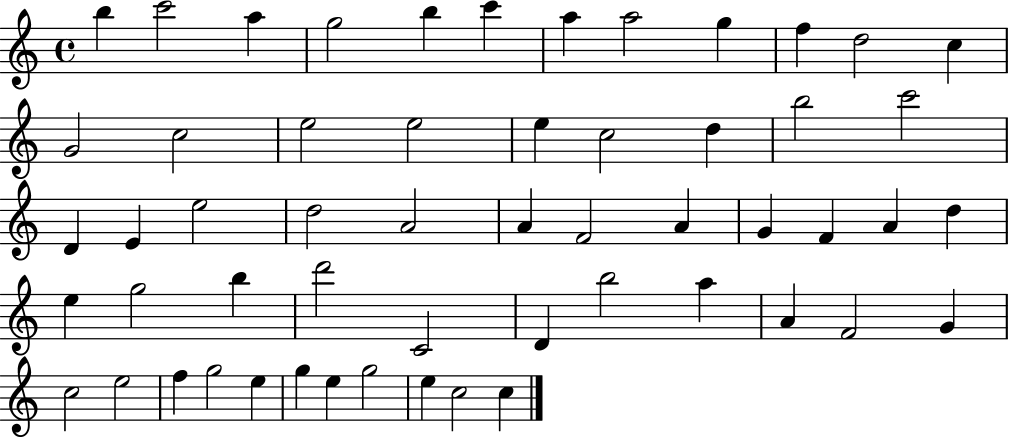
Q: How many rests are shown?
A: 0